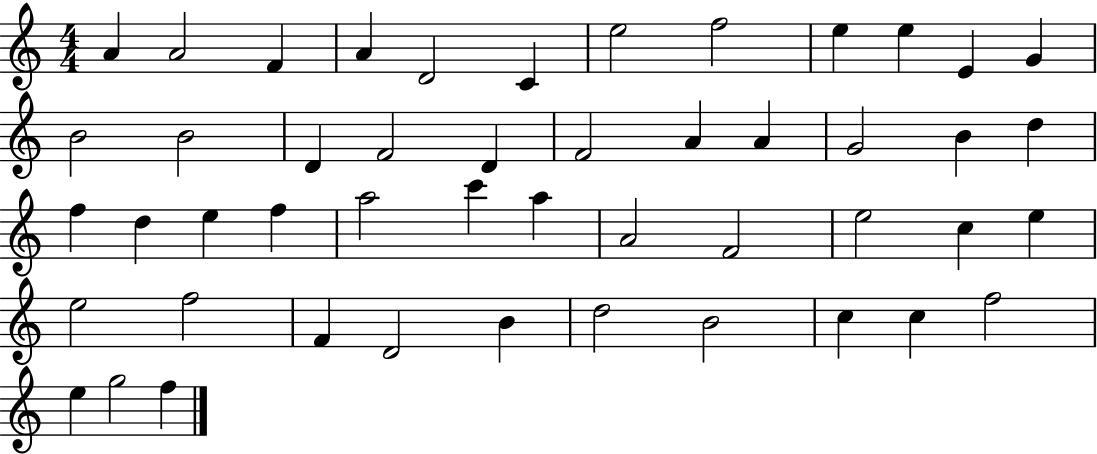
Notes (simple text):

A4/q A4/h F4/q A4/q D4/h C4/q E5/h F5/h E5/q E5/q E4/q G4/q B4/h B4/h D4/q F4/h D4/q F4/h A4/q A4/q G4/h B4/q D5/q F5/q D5/q E5/q F5/q A5/h C6/q A5/q A4/h F4/h E5/h C5/q E5/q E5/h F5/h F4/q D4/h B4/q D5/h B4/h C5/q C5/q F5/h E5/q G5/h F5/q